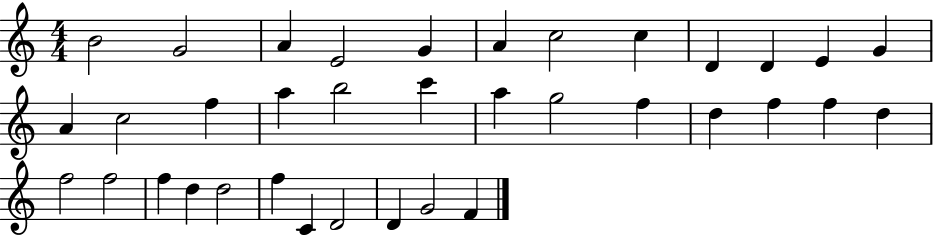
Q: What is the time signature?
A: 4/4